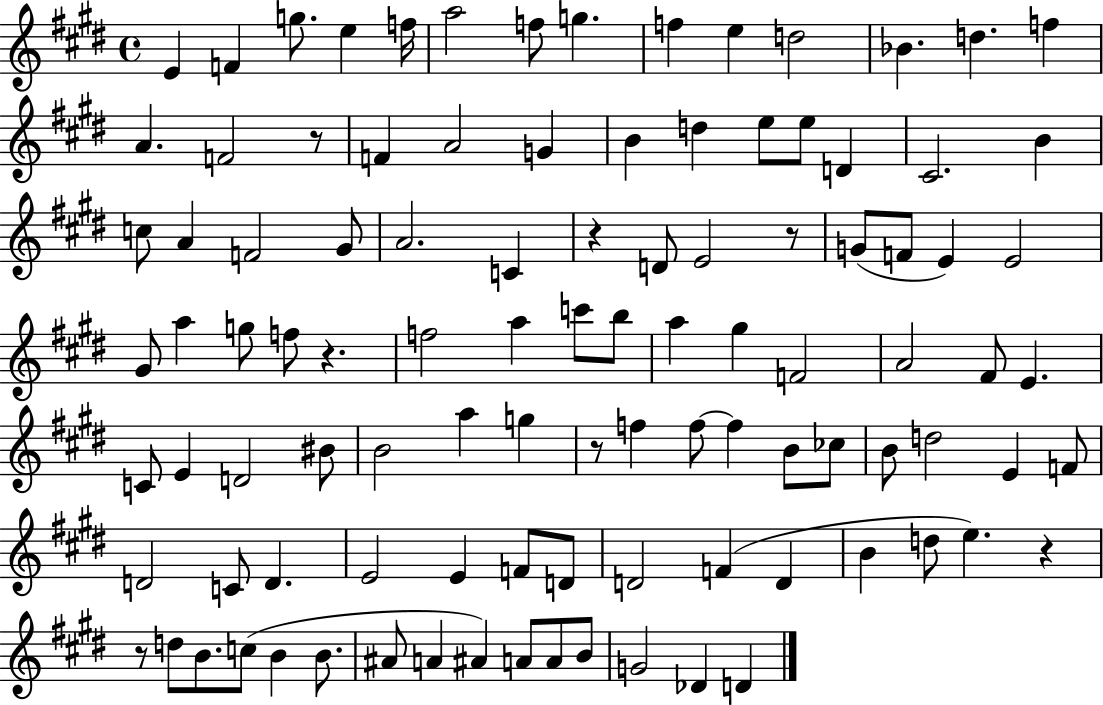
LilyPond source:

{
  \clef treble
  \time 4/4
  \defaultTimeSignature
  \key e \major
  e'4 f'4 g''8. e''4 f''16 | a''2 f''8 g''4. | f''4 e''4 d''2 | bes'4. d''4. f''4 | \break a'4. f'2 r8 | f'4 a'2 g'4 | b'4 d''4 e''8 e''8 d'4 | cis'2. b'4 | \break c''8 a'4 f'2 gis'8 | a'2. c'4 | r4 d'8 e'2 r8 | g'8( f'8 e'4) e'2 | \break gis'8 a''4 g''8 f''8 r4. | f''2 a''4 c'''8 b''8 | a''4 gis''4 f'2 | a'2 fis'8 e'4. | \break c'8 e'4 d'2 bis'8 | b'2 a''4 g''4 | r8 f''4 f''8~ f''4 b'8 ces''8 | b'8 d''2 e'4 f'8 | \break d'2 c'8 d'4. | e'2 e'4 f'8 d'8 | d'2 f'4( d'4 | b'4 d''8 e''4.) r4 | \break r8 d''8 b'8. c''8( b'4 b'8. | ais'8 a'4 ais'4) a'8 a'8 b'8 | g'2 des'4 d'4 | \bar "|."
}